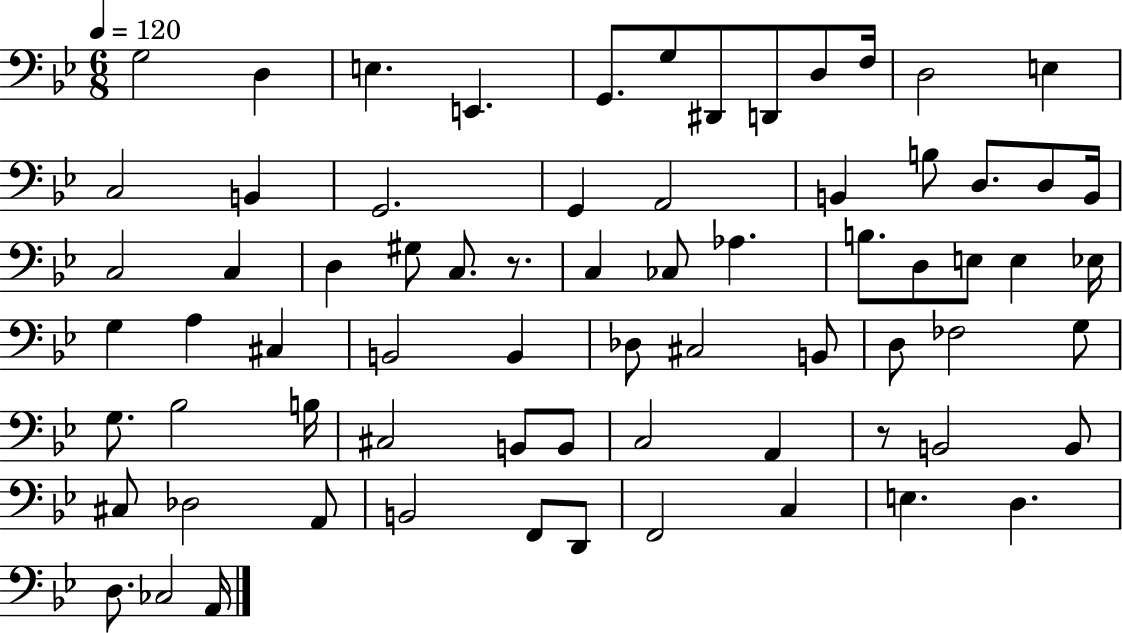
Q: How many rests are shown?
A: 2